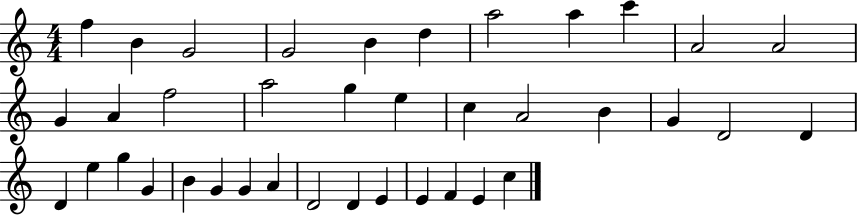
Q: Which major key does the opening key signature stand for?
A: C major